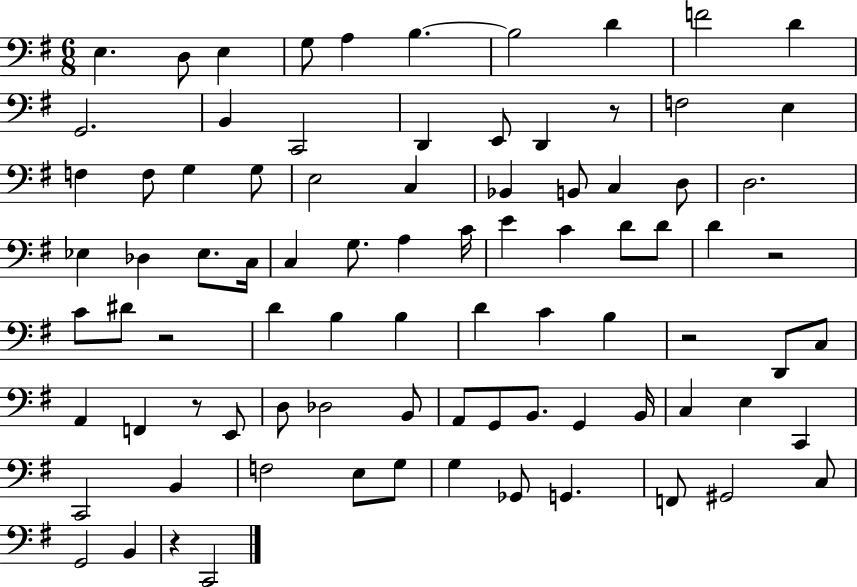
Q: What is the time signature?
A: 6/8